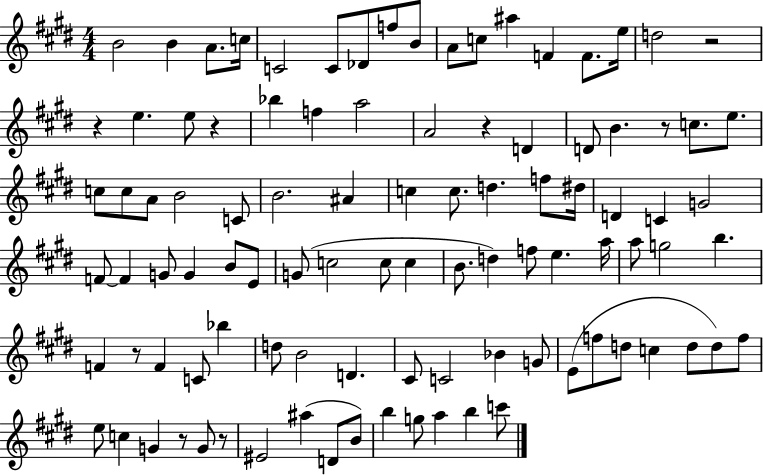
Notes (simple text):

B4/h B4/q A4/e. C5/s C4/h C4/e Db4/e F5/e B4/e A4/e C5/e A#5/q F4/q F4/e. E5/s D5/h R/h R/q E5/q. E5/e R/q Bb5/q F5/q A5/h A4/h R/q D4/q D4/e B4/q. R/e C5/e. E5/e. C5/e C5/e A4/e B4/h C4/e B4/h. A#4/q C5/q C5/e. D5/q. F5/e D#5/s D4/q C4/q G4/h F4/e F4/q G4/e G4/q B4/e E4/e G4/e C5/h C5/e C5/q B4/e. D5/q F5/e E5/q. A5/s A5/e G5/h B5/q. F4/q R/e F4/q C4/e Bb5/q D5/e B4/h D4/q. C#4/e C4/h Bb4/q G4/e E4/e F5/e D5/e C5/q D5/e D5/e F5/e E5/e C5/q G4/q R/e G4/e R/e E#4/h A#5/q D4/e B4/e B5/q G5/e A5/q B5/q C6/e